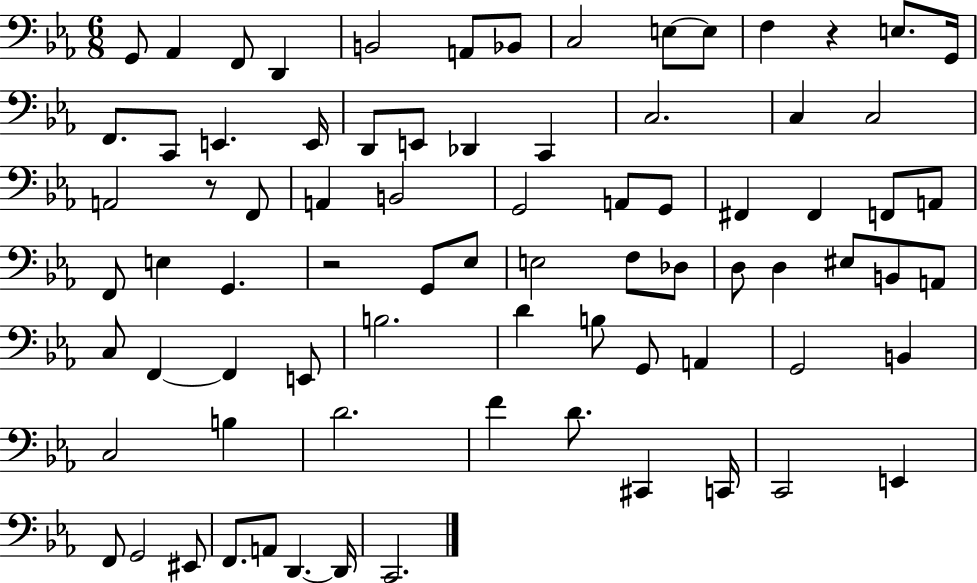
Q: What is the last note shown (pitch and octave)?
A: C2